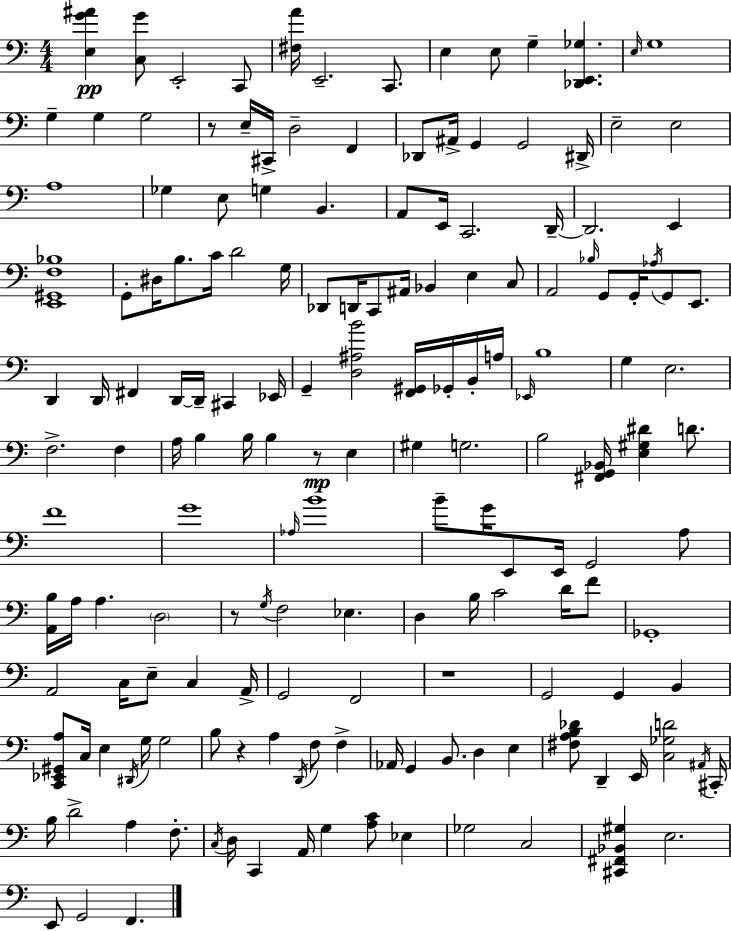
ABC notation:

X:1
T:
M:4/4
L:1/8
K:Am clef=bass
!pp![E,G^A]2 [C,G] .E,,4 C,, | [^F,A]/2 !tenuto!E,,6 C,,3/2 | E,2 E, !tenuto!G,2 [_D,,E,,_G,]3 | {E,/2} G,8 |
!tenuto!G,2 G,2 G,4 | z !tenuto!E,/2 !accent!^C,,/2 !tenuto!D,4 F,,2 | _D,, !accent!^A,,/2 G,,2 G,,4 !accent!^D,,/2 | !tenuto!E,4 E,4 |
A,8 | _G,2 E, =G,2 B,,3 | A,, E,,/2 C,,6 !tenuto!D,,/2- | D,,6 E,,2 |
[E,,^G,,F,_B,]8 | .G,, ^D,/2 B,3/2 C/2 =D4 G,/2 | _D,, =D,,/2 C,, ^A,,/2 _B,,2 E,2 C, | A,,4 {_B,/2} G,, .G,,/2 {/_A,/2} G,, E,,3/2 |
D,,2 D,,/2 ^F,,2 D,,/2- !tenuto!D,,/2 ^C,,2 _E,,/2 | !tenuto!G,,2 [D,^A,B]4 [F,,^G,,]/2 ._G,,/2 .B,,/2 =A,/2 | {_E,,/2} B,8 | G,2 E,6 |
!accent!F,6 F,2 | A,/2 B,2 B,/2 B,2 !mp!z E,2 | ^G,2 =G,6 | B,4 [^F,,G,,_B,,]/2 [E,^G,^D]2 =D3/2 |
F8 | G8 | {_A,/2} B8 | !tenuto!B G/2 E,, E,,/2 G,,4 A, |
[A,,B,]/2 A,/2 A,3 D,4 | z {/G,/2} F,4 _E,3 | D,2 B,/2 C4 D/2 F | ._G,,8 |
A,,4 C,/2 !tenuto!E, C,2 !accent!A,,/2 | G,,4 F,,4 | z8 | G,,4 G,,2 B,,2 |
[C,,_E,,^G,,A,] C,/2 =E,2 {/^D,,/2} =G,/2 =G,4 | B, z2 A,2 {/D,,/2} F, !accent!F,2 | _A,,/2 G,,2 B,,3/2 D,2 E,2 | [^F,A,B,_D] !tenuto!=D,,2 E,,/2 [C,_G,=D]4 {/^A,,/2} .^C,,/2 |
B,/2 !accent!D4 A,2 .F,3/2 | {/C,/2} D,/2 C,,2 A,,/2 G,2 [A,C] _E,2 | _G,4 C,4 | [^C,,^F,,_B,,^G,]2 E,6 |
E,, G,,4 F,,3 |]